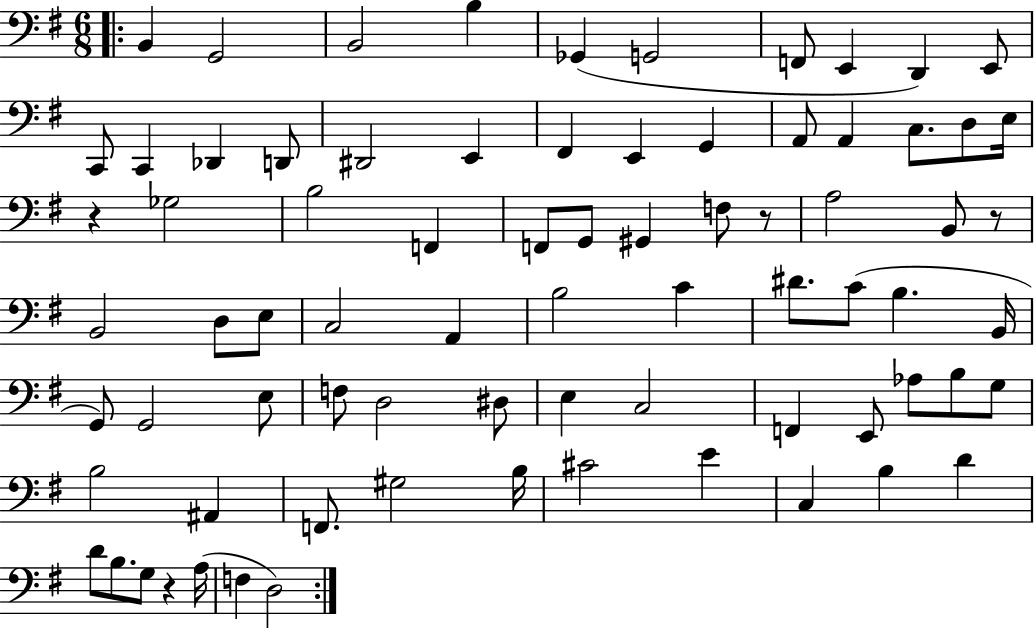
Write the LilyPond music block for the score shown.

{
  \clef bass
  \numericTimeSignature
  \time 6/8
  \key g \major
  \repeat volta 2 { \bar ".|:" b,4 g,2 | b,2 b4 | ges,4( g,2 | f,8 e,4 d,4) e,8 | \break c,8 c,4 des,4 d,8 | dis,2 e,4 | fis,4 e,4 g,4 | a,8 a,4 c8. d8 e16 | \break r4 ges2 | b2 f,4 | f,8 g,8 gis,4 f8 r8 | a2 b,8 r8 | \break b,2 d8 e8 | c2 a,4 | b2 c'4 | dis'8. c'8( b4. b,16 | \break g,8) g,2 e8 | f8 d2 dis8 | e4 c2 | f,4 e,8 aes8 b8 g8 | \break b2 ais,4 | f,8. gis2 b16 | cis'2 e'4 | c4 b4 d'4 | \break d'8 b8. g8 r4 a16( | f4 d2) | }
}